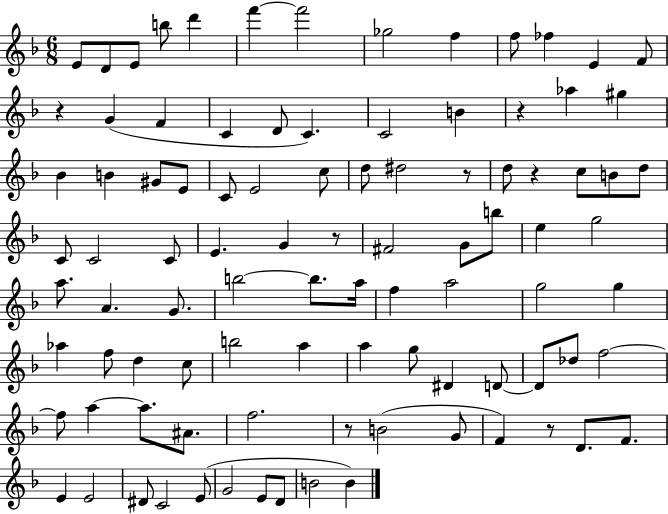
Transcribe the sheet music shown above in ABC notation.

X:1
T:
M:6/8
L:1/8
K:F
E D E =b d'2 | f'2- f'4 | _g4 f2 | f _f2 E2 =F |
z2 (G2 F2 | C2 D C3) | C4 =B2 | z2 _a2 ^g2 |
B2 =B2 ^G E | C E4 c | d ^d4 z | d z2 c =B d |
C C4 C | E3 G2 z | ^F4 G =b | e2 g4 |
a3/2 A3 G3/2 | =b4- =b3/2 a/2 | f2 a4 | g4 g2 |
_a2 f d2 c | =b4 a2 | a2 g ^D2 =D- | D _d f4- |
f a2- a3/2 ^A3/2 | f6 | z (=B4 G | F2) z D3/2 F3/2 |
E2 E4 | ^D C4 (E | G4 E D | =B4 =B2) |]